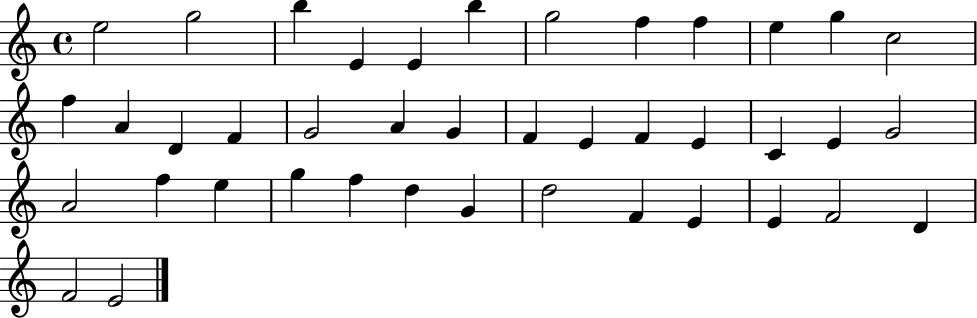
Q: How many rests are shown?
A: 0